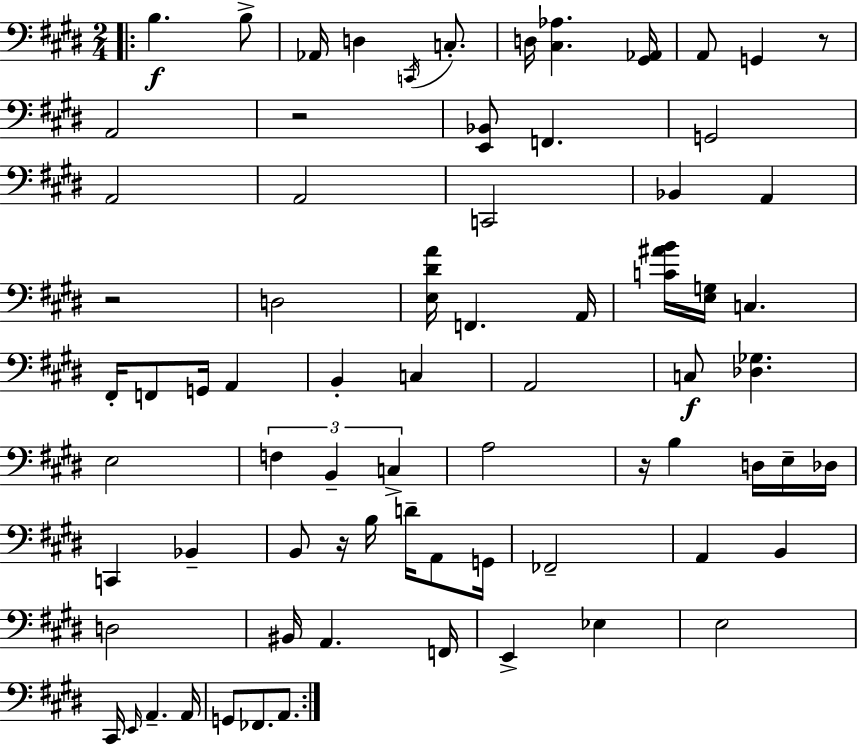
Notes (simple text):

B3/q. B3/e Ab2/s D3/q {C2/s} C3/e. D3/s [C#3,Ab3]/q. [G#2,Ab2]/s A2/e G2/q R/e A2/h R/h [E2,Bb2]/e F2/q. G2/h A2/h A2/h C2/h Bb2/q A2/q R/h D3/h [E3,D#4,A4]/s F2/q. A2/s [C4,A#4,B4]/s [E3,G3]/s C3/q. F#2/s F2/e G2/s A2/q B2/q C3/q A2/h C3/e [Db3,Gb3]/q. E3/h 3(F3/q B2/q C3/q) A3/h R/s B3/q D3/s E3/s Db3/s C2/q Bb2/q B2/e R/s B3/s D4/s A2/e G2/s Fb2/h A2/q B2/q D3/h B#2/s A2/q. F2/s E2/q Eb3/q E3/h C#2/s {E2/s} A2/q. A2/s G2/e Fb2/e. A2/e.